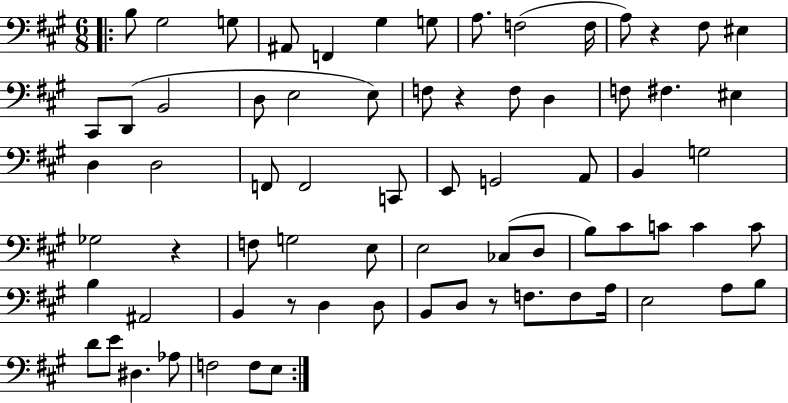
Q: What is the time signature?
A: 6/8